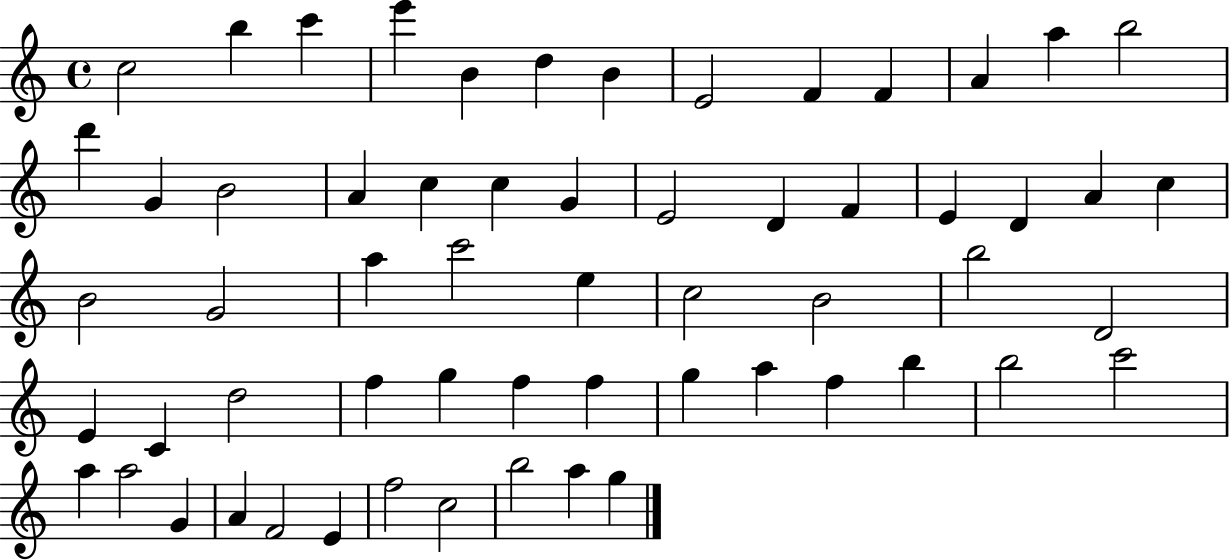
C5/h B5/q C6/q E6/q B4/q D5/q B4/q E4/h F4/q F4/q A4/q A5/q B5/h D6/q G4/q B4/h A4/q C5/q C5/q G4/q E4/h D4/q F4/q E4/q D4/q A4/q C5/q B4/h G4/h A5/q C6/h E5/q C5/h B4/h B5/h D4/h E4/q C4/q D5/h F5/q G5/q F5/q F5/q G5/q A5/q F5/q B5/q B5/h C6/h A5/q A5/h G4/q A4/q F4/h E4/q F5/h C5/h B5/h A5/q G5/q